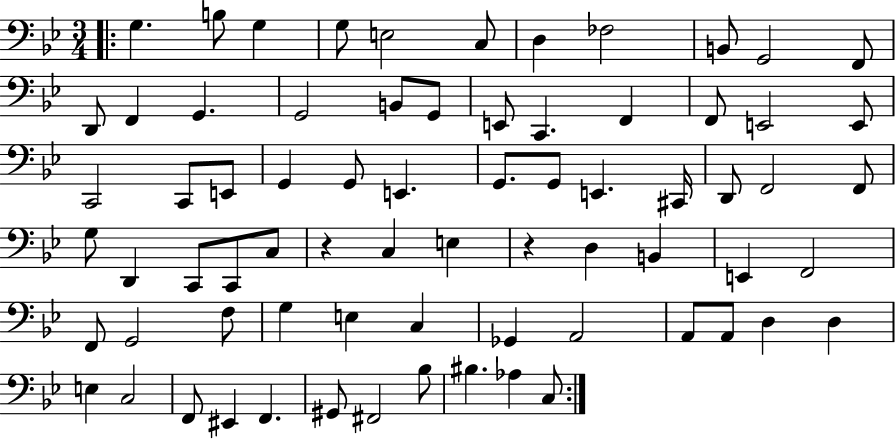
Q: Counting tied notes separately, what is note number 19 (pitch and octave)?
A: C2